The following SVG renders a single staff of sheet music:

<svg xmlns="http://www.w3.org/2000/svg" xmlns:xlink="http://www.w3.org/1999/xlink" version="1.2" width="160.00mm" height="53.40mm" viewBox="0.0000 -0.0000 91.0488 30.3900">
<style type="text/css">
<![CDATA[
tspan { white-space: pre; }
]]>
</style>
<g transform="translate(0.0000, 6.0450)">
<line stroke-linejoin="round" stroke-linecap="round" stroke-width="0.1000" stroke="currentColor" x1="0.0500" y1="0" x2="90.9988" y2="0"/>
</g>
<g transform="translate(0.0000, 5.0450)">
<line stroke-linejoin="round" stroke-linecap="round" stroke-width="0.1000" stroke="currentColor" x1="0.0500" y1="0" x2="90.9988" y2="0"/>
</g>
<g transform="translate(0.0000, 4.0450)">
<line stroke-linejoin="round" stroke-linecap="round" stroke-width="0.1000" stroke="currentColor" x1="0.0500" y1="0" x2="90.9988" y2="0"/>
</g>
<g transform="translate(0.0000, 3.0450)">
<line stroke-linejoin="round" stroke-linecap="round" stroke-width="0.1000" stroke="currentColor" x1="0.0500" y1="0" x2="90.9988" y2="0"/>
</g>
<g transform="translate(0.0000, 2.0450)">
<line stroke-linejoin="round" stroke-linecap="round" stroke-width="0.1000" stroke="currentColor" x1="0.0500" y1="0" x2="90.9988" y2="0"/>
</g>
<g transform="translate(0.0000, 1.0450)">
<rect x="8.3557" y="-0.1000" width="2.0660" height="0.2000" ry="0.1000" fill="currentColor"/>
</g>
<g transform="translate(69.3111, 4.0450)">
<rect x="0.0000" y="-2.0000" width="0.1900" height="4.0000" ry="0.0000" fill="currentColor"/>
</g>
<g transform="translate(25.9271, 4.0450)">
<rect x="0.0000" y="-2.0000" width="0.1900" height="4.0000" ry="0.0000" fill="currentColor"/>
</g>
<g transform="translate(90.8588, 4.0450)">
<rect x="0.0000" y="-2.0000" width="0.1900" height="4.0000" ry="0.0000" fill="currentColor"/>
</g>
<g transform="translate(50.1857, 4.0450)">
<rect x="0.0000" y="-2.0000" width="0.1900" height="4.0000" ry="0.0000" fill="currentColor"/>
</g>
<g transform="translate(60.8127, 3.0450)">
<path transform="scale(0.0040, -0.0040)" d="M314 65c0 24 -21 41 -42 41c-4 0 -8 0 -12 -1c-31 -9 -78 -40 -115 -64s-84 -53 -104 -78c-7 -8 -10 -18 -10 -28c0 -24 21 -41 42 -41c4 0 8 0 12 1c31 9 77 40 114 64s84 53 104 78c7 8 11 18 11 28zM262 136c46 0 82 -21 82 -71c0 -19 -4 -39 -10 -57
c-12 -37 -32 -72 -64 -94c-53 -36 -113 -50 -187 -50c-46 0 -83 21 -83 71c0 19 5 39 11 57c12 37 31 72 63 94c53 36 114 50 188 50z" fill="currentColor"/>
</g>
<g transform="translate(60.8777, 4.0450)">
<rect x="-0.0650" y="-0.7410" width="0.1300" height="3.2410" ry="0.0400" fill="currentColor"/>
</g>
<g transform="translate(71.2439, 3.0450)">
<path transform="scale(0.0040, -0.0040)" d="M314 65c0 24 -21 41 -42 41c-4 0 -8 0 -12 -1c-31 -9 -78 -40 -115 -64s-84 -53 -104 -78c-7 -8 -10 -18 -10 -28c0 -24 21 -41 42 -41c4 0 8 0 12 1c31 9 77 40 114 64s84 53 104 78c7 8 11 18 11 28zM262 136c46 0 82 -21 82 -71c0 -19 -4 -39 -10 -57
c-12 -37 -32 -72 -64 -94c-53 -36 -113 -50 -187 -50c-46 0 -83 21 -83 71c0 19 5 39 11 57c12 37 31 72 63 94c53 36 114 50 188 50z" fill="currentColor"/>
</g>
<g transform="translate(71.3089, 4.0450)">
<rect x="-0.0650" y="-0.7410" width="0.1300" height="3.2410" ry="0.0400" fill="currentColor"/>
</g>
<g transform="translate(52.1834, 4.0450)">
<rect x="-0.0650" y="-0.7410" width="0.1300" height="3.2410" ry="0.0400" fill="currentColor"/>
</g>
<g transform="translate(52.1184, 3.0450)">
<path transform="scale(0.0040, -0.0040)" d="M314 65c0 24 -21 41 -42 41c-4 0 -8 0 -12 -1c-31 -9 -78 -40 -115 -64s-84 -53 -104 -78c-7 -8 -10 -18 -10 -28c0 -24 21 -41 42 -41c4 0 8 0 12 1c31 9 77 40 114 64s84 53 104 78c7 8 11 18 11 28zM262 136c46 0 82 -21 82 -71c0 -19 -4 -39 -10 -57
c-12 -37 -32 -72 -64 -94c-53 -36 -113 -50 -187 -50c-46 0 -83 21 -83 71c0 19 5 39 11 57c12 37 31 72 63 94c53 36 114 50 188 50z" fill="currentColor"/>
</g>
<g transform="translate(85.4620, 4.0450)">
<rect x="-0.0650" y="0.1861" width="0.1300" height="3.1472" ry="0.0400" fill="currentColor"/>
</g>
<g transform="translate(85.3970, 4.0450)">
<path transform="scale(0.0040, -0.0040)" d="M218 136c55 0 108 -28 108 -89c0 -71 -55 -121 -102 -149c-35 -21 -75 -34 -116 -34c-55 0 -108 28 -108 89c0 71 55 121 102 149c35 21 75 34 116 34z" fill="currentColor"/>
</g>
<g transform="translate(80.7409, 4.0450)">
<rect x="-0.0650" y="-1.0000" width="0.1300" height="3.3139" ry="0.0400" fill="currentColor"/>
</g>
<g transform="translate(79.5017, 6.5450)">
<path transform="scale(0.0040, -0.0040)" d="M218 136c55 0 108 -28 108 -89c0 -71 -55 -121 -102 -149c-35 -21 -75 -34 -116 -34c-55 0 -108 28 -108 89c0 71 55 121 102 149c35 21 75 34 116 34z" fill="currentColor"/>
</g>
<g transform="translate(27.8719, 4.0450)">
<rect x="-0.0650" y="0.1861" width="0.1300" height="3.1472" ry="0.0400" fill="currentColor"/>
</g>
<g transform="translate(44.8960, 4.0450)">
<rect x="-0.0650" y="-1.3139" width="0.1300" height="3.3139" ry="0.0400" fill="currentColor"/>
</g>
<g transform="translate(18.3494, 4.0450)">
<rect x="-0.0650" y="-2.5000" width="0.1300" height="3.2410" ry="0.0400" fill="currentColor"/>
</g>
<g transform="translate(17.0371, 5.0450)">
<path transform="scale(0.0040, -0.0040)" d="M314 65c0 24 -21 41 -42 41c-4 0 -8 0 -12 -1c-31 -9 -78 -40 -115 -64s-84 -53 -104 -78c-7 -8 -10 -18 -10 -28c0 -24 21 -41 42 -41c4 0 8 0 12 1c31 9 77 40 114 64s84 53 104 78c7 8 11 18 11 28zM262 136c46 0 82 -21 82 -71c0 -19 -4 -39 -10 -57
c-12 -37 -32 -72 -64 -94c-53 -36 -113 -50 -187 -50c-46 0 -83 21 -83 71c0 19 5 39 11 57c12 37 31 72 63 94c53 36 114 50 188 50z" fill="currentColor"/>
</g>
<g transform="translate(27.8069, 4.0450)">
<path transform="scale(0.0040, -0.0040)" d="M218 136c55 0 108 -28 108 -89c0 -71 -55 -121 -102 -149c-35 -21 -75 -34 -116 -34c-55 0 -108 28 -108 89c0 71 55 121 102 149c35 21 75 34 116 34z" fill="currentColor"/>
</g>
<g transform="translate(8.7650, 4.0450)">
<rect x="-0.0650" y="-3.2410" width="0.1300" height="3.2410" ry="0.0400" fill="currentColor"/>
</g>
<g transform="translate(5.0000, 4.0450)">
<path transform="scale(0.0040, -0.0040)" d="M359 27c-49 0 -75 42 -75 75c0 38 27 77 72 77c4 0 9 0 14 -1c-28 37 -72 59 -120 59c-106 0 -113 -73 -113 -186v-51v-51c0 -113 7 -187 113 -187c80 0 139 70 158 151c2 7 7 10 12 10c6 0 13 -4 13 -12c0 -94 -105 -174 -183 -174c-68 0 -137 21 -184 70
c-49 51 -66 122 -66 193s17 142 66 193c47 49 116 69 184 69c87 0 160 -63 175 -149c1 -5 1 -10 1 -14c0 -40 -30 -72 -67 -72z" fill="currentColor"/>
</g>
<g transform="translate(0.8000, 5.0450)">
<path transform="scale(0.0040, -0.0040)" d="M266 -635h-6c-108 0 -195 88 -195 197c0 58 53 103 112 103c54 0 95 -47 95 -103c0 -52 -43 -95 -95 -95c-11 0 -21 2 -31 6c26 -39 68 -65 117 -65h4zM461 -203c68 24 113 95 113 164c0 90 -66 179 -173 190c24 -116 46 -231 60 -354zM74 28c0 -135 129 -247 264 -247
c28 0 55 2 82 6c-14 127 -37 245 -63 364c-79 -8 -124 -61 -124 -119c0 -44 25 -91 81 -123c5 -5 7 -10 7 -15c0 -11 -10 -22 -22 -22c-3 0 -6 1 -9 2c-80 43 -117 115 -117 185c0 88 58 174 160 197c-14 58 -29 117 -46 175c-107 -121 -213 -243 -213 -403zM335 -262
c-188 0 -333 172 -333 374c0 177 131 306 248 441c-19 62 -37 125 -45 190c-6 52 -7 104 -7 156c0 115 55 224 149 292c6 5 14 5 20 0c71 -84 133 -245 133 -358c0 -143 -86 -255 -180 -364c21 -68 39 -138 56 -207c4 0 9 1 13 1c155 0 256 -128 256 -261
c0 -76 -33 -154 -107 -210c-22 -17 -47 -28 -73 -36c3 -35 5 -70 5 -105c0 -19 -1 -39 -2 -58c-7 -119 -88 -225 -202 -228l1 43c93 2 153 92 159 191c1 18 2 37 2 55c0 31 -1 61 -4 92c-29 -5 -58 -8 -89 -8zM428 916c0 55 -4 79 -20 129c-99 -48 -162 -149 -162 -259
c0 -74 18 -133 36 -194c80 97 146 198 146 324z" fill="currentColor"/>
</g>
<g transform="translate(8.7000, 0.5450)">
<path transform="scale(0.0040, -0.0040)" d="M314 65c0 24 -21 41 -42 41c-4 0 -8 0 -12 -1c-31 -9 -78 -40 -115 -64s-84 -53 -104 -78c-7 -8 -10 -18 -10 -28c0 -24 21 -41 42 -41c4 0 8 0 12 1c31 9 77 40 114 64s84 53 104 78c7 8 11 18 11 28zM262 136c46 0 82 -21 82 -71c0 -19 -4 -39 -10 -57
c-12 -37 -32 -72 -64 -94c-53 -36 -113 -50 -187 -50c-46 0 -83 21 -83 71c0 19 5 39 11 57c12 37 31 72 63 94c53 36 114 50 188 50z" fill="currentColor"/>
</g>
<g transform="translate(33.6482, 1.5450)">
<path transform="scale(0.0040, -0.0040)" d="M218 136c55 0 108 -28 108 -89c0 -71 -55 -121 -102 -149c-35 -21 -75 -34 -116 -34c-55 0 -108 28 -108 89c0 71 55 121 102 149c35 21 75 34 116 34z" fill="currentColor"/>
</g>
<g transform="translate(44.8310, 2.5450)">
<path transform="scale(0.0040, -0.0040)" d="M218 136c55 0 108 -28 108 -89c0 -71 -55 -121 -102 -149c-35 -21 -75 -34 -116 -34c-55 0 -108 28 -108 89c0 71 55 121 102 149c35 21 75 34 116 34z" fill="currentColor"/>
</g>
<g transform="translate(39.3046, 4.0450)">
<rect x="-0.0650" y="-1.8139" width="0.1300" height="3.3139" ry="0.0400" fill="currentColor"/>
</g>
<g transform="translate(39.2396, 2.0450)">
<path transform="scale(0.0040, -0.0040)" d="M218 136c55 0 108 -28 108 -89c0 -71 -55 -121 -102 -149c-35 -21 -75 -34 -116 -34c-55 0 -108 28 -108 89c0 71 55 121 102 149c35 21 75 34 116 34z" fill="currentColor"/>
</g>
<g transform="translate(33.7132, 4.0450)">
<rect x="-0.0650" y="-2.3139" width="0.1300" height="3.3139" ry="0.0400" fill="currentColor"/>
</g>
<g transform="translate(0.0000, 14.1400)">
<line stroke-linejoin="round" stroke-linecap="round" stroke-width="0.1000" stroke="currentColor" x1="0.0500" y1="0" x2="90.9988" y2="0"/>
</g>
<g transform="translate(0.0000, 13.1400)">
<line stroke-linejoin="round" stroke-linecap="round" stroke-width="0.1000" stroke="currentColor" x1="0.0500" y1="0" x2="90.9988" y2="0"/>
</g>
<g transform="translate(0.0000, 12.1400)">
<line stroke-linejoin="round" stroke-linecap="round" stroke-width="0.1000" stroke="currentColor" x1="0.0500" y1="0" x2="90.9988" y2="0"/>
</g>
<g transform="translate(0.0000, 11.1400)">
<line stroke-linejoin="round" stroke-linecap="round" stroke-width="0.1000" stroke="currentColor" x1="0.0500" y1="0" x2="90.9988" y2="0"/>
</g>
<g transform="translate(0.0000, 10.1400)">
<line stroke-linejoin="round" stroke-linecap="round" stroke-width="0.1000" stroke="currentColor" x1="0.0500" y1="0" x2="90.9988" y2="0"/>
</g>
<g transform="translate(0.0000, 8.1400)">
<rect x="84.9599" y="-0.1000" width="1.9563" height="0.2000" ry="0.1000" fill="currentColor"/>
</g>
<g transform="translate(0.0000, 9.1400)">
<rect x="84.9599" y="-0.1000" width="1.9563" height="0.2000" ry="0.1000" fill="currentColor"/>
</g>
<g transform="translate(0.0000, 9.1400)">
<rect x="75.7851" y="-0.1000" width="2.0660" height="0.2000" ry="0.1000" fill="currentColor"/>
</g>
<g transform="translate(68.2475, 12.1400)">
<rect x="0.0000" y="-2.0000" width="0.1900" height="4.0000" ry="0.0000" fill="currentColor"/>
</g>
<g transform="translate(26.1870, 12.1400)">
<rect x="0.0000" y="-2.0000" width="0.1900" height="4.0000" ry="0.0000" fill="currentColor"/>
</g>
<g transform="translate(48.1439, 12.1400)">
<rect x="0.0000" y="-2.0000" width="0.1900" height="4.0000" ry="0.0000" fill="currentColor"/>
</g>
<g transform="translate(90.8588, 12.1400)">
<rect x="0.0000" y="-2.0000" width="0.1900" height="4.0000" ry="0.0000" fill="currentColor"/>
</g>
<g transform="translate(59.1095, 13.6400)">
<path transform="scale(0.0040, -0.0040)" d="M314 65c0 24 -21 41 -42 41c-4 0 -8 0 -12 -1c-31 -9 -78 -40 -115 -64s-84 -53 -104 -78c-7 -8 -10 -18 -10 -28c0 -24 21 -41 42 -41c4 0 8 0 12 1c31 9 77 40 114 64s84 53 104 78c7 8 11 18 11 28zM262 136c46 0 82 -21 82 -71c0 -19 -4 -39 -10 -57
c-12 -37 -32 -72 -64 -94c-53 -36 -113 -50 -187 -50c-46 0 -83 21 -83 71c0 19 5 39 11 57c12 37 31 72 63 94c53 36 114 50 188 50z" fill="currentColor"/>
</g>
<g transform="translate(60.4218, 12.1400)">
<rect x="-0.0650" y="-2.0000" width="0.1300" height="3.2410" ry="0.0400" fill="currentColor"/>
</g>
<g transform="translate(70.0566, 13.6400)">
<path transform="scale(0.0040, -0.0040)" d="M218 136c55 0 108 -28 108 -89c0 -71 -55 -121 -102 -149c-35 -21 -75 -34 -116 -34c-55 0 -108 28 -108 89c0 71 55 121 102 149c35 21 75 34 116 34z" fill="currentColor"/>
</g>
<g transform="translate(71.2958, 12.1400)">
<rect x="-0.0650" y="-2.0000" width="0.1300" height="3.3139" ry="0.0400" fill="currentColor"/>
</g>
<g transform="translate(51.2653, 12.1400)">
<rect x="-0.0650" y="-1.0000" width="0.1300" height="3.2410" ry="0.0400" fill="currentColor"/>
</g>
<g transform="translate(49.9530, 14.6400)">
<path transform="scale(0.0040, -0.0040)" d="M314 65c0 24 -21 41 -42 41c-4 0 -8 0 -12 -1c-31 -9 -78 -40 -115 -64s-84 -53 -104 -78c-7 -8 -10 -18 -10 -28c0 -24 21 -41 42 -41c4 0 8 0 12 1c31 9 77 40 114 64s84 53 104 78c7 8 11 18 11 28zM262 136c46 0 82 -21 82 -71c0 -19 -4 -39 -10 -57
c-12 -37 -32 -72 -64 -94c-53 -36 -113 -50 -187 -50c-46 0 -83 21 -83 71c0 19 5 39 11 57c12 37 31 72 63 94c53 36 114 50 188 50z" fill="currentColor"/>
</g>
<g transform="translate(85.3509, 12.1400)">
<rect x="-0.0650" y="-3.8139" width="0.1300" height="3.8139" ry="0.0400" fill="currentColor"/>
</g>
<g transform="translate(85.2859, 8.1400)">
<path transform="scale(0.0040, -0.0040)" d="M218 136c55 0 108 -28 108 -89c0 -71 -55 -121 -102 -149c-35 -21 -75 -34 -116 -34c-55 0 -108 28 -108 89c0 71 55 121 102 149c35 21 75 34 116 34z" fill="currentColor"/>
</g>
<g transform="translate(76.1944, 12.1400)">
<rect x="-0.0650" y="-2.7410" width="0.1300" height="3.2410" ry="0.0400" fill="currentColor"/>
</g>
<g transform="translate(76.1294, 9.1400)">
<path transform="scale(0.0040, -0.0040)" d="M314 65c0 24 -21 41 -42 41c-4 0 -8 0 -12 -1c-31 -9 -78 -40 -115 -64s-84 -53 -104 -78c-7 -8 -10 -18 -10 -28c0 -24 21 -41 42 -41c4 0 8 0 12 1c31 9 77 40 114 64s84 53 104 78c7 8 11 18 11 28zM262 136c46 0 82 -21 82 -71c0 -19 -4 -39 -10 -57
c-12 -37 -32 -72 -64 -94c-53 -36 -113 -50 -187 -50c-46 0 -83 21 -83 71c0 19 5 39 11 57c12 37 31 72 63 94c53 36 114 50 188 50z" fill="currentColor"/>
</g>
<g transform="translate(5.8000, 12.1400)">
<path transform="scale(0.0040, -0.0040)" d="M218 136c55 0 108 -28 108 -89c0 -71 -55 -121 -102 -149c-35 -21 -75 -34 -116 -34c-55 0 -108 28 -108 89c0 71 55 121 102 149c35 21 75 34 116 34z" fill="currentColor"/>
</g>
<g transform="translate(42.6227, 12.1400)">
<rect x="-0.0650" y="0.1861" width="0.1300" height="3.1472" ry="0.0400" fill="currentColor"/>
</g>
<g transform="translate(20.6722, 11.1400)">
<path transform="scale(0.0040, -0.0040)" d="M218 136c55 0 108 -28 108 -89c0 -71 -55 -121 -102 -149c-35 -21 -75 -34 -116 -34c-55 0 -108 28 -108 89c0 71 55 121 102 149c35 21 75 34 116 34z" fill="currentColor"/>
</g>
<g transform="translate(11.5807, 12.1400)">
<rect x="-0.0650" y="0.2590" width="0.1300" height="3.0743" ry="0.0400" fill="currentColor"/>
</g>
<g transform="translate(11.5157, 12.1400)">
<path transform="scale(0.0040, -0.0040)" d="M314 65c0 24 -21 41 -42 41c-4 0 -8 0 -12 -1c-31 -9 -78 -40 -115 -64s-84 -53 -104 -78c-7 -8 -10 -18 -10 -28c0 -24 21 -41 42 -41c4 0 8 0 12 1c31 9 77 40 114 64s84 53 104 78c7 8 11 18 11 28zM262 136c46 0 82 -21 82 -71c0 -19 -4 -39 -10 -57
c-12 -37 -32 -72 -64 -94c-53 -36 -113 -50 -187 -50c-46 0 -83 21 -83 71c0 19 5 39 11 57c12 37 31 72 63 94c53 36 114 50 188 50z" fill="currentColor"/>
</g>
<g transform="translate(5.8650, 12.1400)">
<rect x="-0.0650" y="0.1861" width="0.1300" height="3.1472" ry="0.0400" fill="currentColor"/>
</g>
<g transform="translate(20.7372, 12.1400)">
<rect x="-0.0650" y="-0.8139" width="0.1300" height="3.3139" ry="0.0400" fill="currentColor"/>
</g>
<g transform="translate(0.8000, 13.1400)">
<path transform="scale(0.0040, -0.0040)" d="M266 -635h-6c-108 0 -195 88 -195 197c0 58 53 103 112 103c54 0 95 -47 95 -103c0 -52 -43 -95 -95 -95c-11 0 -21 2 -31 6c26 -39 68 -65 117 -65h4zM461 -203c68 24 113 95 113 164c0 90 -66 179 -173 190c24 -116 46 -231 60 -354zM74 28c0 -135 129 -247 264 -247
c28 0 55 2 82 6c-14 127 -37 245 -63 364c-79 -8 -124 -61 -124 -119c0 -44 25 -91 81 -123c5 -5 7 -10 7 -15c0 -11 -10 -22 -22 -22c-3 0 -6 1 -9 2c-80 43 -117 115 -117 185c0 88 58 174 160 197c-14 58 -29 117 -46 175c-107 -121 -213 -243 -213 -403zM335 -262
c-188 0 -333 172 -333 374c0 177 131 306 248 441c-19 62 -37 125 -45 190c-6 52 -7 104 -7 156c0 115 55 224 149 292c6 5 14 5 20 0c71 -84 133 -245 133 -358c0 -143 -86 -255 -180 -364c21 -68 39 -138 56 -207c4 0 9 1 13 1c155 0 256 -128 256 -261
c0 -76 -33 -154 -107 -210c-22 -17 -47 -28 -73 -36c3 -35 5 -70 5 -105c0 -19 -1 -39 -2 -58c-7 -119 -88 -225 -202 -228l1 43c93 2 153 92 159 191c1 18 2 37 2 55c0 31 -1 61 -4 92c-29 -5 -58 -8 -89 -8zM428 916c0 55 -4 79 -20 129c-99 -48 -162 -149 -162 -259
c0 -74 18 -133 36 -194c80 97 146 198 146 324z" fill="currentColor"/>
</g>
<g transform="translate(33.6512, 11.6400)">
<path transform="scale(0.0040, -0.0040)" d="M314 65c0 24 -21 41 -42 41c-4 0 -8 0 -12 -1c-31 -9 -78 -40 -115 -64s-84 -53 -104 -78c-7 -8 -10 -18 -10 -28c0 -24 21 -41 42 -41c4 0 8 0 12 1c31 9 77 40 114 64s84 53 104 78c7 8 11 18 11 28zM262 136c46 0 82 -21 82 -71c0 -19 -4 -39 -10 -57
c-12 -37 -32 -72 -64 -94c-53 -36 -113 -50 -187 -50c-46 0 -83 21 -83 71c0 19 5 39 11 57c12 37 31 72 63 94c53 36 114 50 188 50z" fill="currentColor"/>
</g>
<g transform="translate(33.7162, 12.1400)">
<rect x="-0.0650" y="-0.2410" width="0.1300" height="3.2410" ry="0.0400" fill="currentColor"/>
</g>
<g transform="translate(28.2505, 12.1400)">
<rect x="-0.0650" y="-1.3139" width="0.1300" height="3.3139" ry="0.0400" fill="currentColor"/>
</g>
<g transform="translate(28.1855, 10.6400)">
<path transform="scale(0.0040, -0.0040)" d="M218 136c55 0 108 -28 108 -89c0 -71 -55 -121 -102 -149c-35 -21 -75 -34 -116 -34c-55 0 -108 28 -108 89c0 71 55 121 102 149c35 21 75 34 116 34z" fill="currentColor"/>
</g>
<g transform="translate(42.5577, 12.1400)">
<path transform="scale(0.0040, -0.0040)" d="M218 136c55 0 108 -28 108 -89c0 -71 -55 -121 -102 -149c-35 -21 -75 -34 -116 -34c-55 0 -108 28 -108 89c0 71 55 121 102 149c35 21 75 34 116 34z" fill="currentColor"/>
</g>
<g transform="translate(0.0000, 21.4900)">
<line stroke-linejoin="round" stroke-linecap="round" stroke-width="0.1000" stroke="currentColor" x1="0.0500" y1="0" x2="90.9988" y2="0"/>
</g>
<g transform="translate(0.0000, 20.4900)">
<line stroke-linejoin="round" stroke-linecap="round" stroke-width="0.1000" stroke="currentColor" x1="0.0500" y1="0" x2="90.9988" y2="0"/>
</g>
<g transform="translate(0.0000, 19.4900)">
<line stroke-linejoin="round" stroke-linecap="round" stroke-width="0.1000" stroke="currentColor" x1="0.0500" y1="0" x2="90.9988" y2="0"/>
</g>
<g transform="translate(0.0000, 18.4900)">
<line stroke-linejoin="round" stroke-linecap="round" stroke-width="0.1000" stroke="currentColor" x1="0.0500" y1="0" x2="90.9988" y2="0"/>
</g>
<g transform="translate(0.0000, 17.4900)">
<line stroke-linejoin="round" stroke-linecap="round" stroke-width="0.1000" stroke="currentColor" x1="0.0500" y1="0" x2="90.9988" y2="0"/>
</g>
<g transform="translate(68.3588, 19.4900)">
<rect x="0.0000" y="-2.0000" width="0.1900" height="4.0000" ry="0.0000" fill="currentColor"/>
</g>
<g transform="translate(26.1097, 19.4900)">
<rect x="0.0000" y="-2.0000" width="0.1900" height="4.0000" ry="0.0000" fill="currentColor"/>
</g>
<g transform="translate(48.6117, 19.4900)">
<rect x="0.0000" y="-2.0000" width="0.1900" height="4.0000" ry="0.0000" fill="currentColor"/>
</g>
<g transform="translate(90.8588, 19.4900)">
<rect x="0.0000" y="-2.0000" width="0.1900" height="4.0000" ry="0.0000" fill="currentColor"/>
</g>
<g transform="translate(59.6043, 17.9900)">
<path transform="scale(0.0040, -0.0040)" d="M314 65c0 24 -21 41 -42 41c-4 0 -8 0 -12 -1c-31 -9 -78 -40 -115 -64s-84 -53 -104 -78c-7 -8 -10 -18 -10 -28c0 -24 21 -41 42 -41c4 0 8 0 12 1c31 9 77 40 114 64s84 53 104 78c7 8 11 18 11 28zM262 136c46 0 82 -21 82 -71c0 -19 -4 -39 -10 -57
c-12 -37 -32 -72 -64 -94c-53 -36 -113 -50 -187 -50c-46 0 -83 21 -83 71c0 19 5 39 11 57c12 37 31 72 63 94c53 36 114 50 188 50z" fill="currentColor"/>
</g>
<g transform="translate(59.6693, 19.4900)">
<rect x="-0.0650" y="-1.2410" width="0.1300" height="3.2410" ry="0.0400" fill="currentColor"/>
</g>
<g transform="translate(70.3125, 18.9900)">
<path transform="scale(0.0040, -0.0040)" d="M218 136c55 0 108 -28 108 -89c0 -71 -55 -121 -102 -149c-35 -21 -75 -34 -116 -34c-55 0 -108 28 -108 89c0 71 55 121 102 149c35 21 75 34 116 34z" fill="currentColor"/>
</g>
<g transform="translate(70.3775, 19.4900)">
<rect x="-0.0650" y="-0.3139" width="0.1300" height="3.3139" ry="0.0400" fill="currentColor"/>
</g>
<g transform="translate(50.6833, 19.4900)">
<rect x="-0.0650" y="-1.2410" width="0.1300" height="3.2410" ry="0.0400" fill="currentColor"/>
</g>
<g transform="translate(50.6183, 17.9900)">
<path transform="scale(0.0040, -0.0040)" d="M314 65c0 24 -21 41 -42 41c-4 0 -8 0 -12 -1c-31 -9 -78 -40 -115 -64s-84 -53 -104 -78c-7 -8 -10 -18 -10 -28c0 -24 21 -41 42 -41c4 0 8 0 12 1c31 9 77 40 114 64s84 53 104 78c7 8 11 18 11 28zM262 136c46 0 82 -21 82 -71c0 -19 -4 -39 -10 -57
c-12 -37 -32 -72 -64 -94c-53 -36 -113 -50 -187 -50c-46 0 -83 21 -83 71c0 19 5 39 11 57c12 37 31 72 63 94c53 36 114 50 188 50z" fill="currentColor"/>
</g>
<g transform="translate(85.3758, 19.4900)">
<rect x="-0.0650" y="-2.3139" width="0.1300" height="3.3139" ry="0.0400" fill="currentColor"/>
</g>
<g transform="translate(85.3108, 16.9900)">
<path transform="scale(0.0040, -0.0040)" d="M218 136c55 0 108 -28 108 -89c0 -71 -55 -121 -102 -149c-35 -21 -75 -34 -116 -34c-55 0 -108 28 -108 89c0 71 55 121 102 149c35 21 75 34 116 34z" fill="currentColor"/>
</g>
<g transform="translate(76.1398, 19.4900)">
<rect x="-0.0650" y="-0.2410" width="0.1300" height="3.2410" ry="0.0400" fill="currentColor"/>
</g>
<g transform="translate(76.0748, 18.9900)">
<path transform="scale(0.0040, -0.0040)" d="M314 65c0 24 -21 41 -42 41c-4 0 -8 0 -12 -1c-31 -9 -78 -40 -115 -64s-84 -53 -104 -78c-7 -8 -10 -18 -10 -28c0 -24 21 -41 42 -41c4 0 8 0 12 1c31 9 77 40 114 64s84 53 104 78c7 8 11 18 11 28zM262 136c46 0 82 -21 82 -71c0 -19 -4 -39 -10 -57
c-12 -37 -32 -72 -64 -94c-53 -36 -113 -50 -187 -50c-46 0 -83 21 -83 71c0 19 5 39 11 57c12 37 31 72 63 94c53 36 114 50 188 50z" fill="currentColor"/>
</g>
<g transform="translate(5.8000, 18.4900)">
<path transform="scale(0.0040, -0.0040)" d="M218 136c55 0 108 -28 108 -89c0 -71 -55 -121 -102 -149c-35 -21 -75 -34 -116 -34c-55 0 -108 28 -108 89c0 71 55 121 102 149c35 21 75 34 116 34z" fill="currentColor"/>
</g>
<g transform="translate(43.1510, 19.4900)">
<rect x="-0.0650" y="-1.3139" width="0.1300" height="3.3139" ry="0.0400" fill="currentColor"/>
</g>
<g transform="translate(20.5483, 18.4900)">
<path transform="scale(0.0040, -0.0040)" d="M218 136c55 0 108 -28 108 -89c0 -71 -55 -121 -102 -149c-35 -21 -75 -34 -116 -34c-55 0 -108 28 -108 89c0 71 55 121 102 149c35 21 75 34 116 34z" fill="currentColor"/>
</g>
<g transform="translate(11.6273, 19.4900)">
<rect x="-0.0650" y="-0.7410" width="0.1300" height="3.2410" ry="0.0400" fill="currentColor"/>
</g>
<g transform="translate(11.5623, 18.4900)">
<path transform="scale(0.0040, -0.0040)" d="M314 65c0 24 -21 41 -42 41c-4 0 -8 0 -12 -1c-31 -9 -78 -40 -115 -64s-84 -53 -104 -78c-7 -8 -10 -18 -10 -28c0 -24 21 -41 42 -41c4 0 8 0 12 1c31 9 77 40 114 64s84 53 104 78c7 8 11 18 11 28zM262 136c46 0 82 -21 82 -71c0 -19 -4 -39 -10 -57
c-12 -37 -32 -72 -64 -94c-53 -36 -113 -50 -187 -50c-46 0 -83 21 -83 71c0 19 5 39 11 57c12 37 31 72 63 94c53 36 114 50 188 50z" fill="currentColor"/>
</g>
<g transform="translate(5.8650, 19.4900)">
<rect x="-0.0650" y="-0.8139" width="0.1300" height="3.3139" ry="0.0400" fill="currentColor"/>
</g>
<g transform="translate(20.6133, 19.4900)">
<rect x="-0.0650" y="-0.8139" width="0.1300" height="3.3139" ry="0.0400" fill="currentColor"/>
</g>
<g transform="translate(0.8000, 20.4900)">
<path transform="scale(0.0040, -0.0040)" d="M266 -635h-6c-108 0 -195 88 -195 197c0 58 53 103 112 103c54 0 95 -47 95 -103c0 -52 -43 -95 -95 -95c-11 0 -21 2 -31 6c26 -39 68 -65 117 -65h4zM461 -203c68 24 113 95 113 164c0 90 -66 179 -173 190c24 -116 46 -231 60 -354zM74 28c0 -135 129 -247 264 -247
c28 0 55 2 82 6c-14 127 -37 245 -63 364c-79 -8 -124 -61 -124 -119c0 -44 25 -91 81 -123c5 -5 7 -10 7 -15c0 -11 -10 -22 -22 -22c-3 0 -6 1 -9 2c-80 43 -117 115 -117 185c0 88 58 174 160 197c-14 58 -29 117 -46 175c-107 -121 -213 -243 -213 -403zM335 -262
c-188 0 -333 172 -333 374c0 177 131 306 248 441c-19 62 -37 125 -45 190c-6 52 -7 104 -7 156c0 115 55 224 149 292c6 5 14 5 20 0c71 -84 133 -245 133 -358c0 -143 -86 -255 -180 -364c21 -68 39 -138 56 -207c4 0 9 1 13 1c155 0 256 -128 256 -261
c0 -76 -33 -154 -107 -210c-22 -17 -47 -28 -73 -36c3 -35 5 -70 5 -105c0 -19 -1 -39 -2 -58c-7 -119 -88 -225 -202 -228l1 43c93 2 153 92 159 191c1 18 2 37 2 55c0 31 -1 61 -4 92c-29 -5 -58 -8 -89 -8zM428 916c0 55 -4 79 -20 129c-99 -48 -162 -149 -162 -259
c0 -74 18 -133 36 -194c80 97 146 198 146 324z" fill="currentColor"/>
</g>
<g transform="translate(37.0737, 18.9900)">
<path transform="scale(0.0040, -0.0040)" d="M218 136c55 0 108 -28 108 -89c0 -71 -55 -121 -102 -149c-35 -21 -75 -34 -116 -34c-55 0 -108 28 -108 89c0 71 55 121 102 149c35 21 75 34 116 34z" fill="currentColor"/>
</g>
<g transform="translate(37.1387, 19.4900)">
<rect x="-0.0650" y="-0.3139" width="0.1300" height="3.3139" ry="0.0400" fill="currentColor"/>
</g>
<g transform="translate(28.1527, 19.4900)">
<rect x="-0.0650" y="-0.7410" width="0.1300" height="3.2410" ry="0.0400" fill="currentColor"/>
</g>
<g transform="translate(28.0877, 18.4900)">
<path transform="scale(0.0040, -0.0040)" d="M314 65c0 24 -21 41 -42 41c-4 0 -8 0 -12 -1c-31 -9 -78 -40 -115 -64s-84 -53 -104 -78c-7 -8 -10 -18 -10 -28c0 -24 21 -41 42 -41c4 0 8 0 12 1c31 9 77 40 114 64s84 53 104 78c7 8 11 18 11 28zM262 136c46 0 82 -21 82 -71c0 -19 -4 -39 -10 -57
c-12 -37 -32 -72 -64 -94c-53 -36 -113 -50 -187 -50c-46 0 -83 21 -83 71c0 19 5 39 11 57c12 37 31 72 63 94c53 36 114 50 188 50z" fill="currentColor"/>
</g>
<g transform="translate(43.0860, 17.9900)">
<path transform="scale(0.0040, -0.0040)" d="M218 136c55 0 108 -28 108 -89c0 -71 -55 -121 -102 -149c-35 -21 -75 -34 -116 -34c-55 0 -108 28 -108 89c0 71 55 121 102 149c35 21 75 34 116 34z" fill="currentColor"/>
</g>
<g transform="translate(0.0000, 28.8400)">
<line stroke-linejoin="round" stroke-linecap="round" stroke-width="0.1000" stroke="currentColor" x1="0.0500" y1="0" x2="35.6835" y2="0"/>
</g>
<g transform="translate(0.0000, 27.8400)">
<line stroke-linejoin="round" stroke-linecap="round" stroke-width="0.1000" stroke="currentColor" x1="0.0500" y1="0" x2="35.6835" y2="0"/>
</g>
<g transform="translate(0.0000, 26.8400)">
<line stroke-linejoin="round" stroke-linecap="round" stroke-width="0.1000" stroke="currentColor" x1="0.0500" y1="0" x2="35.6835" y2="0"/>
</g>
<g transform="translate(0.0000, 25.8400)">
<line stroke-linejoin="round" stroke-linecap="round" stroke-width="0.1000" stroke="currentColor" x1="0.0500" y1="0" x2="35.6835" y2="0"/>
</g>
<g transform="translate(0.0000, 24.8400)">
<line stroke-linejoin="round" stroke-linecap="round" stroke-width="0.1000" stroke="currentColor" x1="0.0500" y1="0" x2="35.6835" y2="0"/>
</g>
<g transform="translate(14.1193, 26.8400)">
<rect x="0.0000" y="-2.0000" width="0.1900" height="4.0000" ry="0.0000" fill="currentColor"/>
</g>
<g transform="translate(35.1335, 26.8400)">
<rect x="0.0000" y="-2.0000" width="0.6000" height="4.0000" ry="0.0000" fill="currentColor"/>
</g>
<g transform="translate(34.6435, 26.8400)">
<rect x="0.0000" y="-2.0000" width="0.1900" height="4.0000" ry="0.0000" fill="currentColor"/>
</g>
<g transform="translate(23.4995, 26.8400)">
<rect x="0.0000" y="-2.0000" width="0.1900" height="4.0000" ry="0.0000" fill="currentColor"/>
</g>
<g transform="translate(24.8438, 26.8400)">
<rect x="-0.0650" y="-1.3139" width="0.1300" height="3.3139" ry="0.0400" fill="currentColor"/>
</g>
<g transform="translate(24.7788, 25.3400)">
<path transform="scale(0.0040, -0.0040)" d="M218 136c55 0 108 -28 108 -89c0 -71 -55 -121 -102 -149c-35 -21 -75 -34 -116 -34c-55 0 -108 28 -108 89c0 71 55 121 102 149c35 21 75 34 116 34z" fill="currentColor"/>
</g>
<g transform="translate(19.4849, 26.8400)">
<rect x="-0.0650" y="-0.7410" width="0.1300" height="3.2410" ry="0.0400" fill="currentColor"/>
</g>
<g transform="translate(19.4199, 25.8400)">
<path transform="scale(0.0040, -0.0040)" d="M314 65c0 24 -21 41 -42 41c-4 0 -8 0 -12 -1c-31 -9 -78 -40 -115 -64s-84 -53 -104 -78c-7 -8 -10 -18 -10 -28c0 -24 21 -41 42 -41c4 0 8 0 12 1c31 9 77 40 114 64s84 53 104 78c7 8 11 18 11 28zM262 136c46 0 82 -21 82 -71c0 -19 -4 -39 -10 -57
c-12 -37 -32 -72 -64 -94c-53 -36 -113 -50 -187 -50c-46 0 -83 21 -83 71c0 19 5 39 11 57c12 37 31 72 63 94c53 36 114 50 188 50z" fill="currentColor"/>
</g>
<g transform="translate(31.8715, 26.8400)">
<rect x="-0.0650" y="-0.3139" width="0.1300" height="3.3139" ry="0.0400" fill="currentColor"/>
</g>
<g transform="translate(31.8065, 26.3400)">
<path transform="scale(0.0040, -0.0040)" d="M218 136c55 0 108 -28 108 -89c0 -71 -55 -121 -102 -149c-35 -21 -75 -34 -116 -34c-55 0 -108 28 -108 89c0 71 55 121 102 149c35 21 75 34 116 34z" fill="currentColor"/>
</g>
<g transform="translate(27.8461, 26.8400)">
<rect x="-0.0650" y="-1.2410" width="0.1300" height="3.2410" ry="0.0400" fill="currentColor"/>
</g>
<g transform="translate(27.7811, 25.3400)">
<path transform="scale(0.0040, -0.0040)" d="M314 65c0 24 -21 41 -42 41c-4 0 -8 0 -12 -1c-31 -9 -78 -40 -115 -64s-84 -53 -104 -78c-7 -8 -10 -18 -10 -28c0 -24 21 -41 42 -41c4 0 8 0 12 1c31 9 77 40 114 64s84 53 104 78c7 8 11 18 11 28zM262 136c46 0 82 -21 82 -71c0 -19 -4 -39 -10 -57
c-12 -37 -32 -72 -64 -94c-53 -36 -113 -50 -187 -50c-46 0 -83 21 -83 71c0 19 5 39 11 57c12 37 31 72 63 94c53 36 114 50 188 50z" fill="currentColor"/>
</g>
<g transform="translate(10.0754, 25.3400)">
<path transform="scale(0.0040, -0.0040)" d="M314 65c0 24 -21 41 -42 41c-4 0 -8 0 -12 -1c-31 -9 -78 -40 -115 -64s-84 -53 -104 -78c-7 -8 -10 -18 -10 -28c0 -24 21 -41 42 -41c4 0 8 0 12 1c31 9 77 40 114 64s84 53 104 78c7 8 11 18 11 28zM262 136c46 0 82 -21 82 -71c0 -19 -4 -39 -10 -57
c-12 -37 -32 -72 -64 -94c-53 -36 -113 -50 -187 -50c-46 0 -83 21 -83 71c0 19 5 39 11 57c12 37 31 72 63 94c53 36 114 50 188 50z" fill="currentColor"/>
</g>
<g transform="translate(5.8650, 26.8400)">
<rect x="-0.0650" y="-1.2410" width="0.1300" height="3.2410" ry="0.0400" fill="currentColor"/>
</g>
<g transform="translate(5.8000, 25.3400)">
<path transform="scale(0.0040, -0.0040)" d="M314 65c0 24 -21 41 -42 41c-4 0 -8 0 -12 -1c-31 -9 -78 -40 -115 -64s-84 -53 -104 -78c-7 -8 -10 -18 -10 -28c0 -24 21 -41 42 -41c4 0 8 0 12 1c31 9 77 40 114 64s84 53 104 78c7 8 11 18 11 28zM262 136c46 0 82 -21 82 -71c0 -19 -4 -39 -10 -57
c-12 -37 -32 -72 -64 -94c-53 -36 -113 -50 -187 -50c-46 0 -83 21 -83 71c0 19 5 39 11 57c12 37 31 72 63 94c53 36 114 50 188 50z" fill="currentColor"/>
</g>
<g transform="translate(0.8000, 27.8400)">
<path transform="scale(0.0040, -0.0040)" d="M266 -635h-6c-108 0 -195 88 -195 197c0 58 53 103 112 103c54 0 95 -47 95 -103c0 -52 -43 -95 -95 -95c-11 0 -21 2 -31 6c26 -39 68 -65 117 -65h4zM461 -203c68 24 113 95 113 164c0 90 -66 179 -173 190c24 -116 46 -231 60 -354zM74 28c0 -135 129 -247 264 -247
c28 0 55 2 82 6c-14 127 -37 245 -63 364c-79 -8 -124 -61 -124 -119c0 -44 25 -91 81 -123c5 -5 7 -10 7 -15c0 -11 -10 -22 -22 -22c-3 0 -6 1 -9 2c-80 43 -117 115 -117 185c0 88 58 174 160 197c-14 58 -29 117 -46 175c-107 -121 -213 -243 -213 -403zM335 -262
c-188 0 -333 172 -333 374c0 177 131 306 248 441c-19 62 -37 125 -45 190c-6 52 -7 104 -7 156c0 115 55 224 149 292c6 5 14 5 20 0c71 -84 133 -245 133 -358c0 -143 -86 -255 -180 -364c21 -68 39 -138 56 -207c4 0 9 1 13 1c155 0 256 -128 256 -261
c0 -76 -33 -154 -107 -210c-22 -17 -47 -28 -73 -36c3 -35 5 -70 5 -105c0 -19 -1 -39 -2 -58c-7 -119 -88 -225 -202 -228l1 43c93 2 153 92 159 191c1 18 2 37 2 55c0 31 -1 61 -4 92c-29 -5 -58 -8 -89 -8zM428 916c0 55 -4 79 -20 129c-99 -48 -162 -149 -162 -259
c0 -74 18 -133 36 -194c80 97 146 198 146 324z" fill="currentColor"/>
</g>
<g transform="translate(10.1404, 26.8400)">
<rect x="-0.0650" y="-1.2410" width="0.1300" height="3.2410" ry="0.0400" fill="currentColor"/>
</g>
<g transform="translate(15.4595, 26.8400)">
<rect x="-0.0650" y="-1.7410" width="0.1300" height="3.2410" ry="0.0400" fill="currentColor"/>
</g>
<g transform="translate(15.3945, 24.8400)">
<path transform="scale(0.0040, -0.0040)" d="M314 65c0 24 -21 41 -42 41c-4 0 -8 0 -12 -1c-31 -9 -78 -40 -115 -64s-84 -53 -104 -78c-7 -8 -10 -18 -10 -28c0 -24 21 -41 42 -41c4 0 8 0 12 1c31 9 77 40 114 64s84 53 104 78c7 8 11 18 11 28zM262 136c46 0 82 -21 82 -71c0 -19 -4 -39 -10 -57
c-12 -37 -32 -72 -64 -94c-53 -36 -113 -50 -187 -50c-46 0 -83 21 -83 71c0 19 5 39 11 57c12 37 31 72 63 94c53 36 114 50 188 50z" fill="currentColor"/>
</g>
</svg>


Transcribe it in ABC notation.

X:1
T:
M:C
L:1/8
K:C
b4 G4 | B2 g2 f2 e2 | d4 d4 | d4 D2 B2 |
B2 B4 d2 | e2 c4 B2 | D4 F4 | F2 a4 c'2 |
d2 d4 d2 | d4 c2 e2 | e4 e4 | c2 c4 g2 |
e4 e4 | f4 d4 | e2 e4 c2 |]